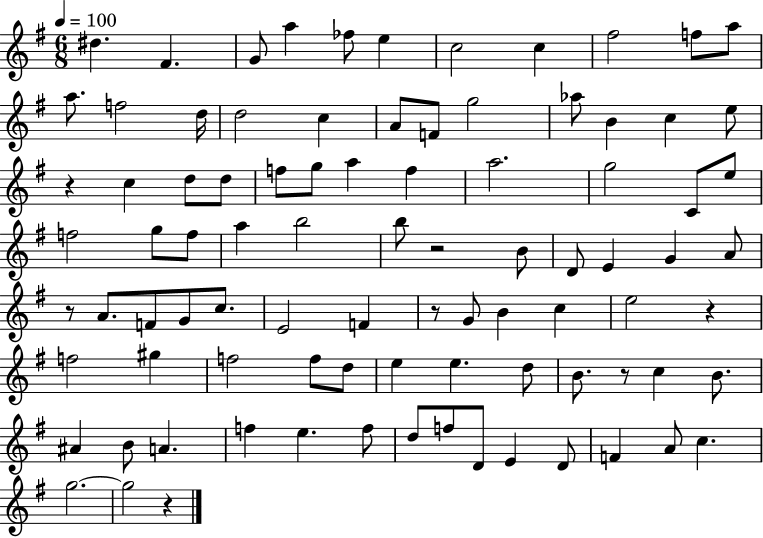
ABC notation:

X:1
T:
M:6/8
L:1/8
Q:1/4=100
K:G
^d3 F3 | G a2 _f e2 | c4 c2 | f4 =f a |
a3/2 =f4 d/2 | d4 c2 | A =F g4 | _a B2 c2 e |
z2 c2 d d | =f g a2 =f2 | a6 | g4 C e |
=f4 g =f | a2 b4 | b z4 B | D E2 G2 A |
z A3/2 =F G c3/2 | E4 =F2 | z G B2 c2 | e4 z2 |
=f4 ^g2 | =f4 =f d | e2 e3 d | B3/2 z c2 B3/2 |
^A2 B =A3 | =f2 e3 =f | d =f D E2 D | =F2 A c3 |
g6- | g4 z2 |]